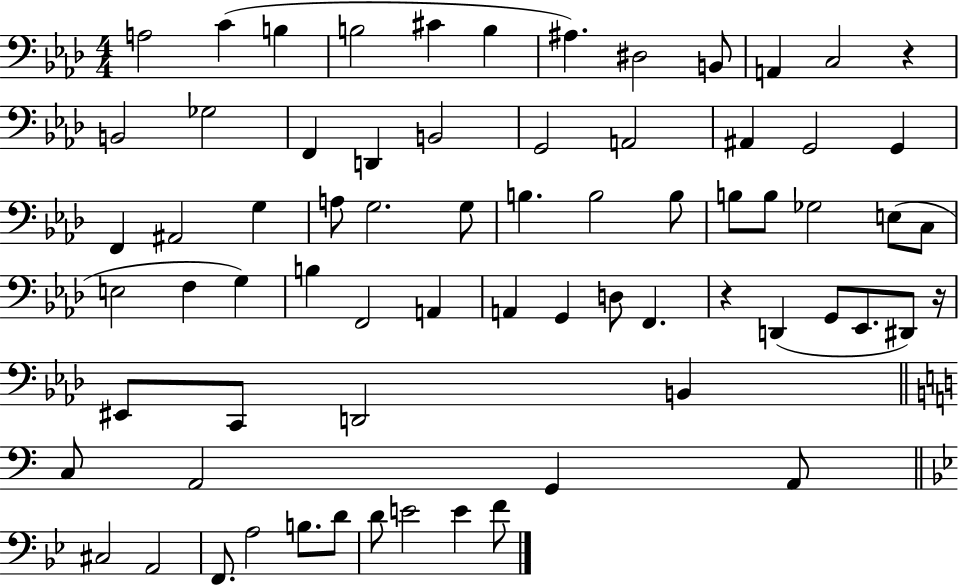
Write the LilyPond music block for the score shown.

{
  \clef bass
  \numericTimeSignature
  \time 4/4
  \key aes \major
  a2 c'4( b4 | b2 cis'4 b4 | ais4.) dis2 b,8 | a,4 c2 r4 | \break b,2 ges2 | f,4 d,4 b,2 | g,2 a,2 | ais,4 g,2 g,4 | \break f,4 ais,2 g4 | a8 g2. g8 | b4. b2 b8 | b8 b8 ges2 e8( c8 | \break e2 f4 g4) | b4 f,2 a,4 | a,4 g,4 d8 f,4. | r4 d,4( g,8 ees,8. dis,8) r16 | \break eis,8 c,8 d,2 b,4 | \bar "||" \break \key c \major c8 a,2 g,4 a,8 | \bar "||" \break \key g \minor cis2 a,2 | f,8. a2 b8. d'8 | d'8 e'2 e'4 f'8 | \bar "|."
}